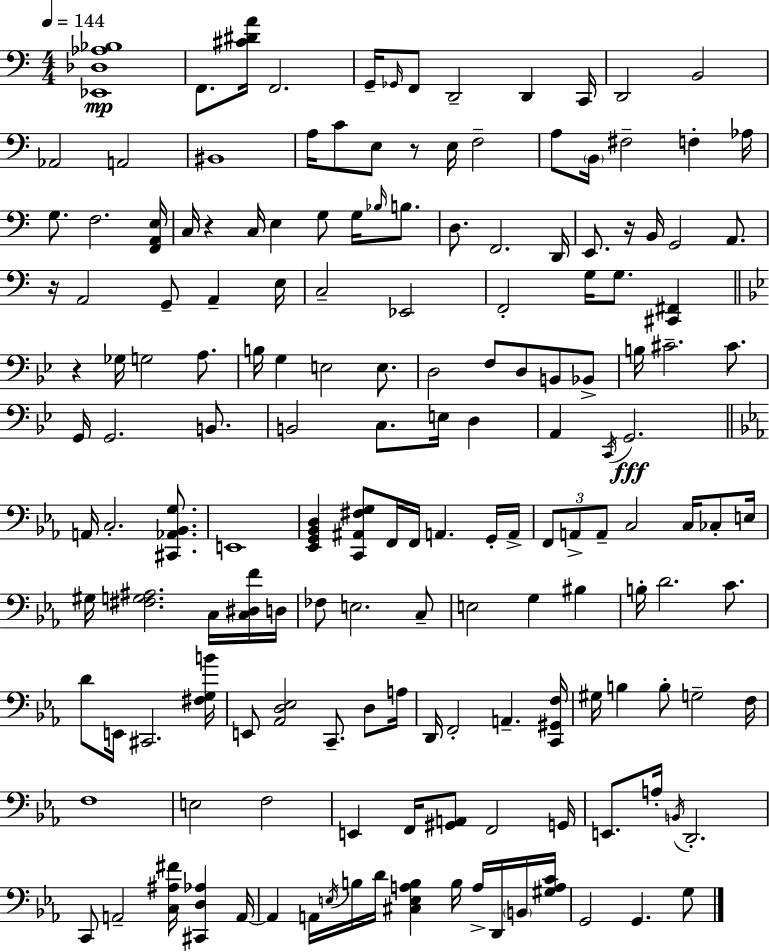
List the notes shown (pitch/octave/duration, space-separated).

[Eb2,Db3,Ab3,Bb3]/w F2/e. [C#4,D#4,A4]/s F2/h. G2/s {Gb2/s} F2/e D2/h D2/q C2/s D2/h B2/h Ab2/h A2/h B#2/w A3/s C4/e E3/e R/e E3/s F3/h A3/e B2/s F#3/h F3/q Ab3/s G3/e. F3/h. [F2,A2,E3]/s C3/s R/q C3/s E3/q G3/e G3/s {Bb3/s} B3/e. D3/e. F2/h. D2/s E2/e. R/s B2/s G2/h A2/e. R/s A2/h G2/e A2/q E3/s C3/h Eb2/h F2/h G3/s G3/e. [C#2,F#2]/q R/q Gb3/s G3/h A3/e. B3/s G3/q E3/h E3/e. D3/h F3/e D3/e B2/e Bb2/e B3/s C#4/h. C#4/e. G2/s G2/h. B2/e. B2/h C3/e. E3/s D3/q A2/q {C2/s} G2/h. A2/s C3/h. [C#2,Ab2,Bb2,G3]/e. E2/w [Eb2,G2,Bb2,D3]/q [C2,A#2,F#3,G3]/e F2/s F2/s A2/q. G2/s A2/s 3(F2/e A2/e A2/e) C3/h C3/s Cb3/e E3/s G#3/s [F#3,G3,A#3]/h. C3/s [C3,D#3,F4]/s D3/s Fb3/e E3/h. C3/e E3/h G3/q B#3/q B3/s D4/h. C4/e. D4/e E2/s C#2/h. [F#3,G3,B4]/s E2/e [Ab2,D3,Eb3]/h C2/e. D3/e A3/s D2/s F2/h A2/q. [C2,G#2,F3]/s G#3/s B3/q B3/e G3/h F3/s F3/w E3/h F3/h E2/q F2/s [G#2,A2]/e F2/h G2/s E2/e. A3/s {B2/s} D2/h. C2/e A2/h [C3,A#3,F#4]/s [C#2,D3,Ab3]/q A2/s A2/q A2/s {E3/s} B3/s D4/s [C#3,E3,A3,B3]/q B3/s A3/s D2/s B2/s [G#3,A3,C4]/s G2/h G2/q. G3/e